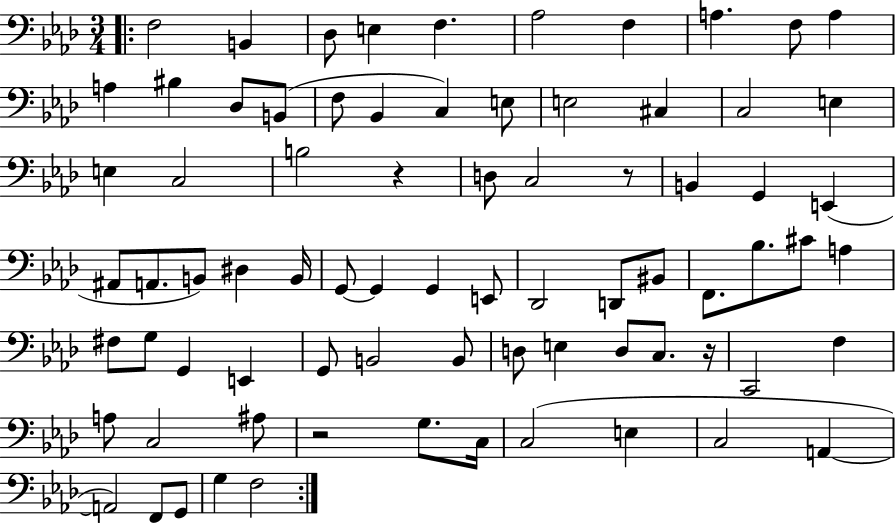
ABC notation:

X:1
T:
M:3/4
L:1/8
K:Ab clef=bass
|: F,4 =B,,2 | D, =E,2 F,3 | A,4 F,2 | =A,3 F, =A,2 |
=A,2 ^B,2 D, (=B,, | F, B,,2 C,2) =E, | =E,4 ^C,2 | C,4 =E,2 |
=E,2 C,4 | =B,4 z2 | =D, C,4 z | =B,,2 G,,2 (=E,,2 |
^A,, =A,,3/2 =B,,) ^D,2 =B,,/2 | G,,- G,,2 G,,2 =E,, | D,,4 =D,, ^B,, | F,,3/2 B,3/2 ^C =A,2 |
^F, G, G,,2 =E,,2 | G,, =B,,4 =B,, | =D, =E,2 =D, C,3/2 z/2 | C,,4 F,2 |
=A, C,4 ^A, | z4 G,3/2 C,/2 | (C,4 =E,2 | C,4 =A,,2- |
=A,,4) F,, G,, | G,2 F,4 :|